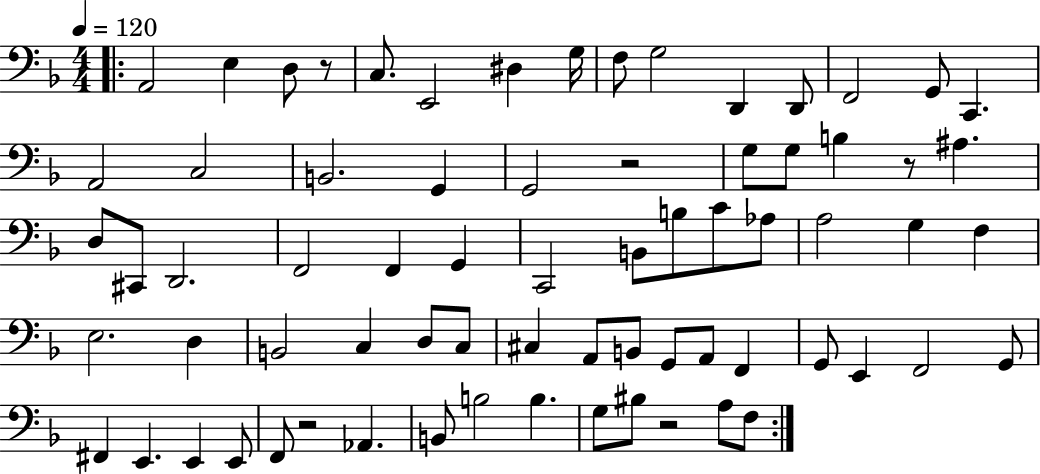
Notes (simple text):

A2/h E3/q D3/e R/e C3/e. E2/h D#3/q G3/s F3/e G3/h D2/q D2/e F2/h G2/e C2/q. A2/h C3/h B2/h. G2/q G2/h R/h G3/e G3/e B3/q R/e A#3/q. D3/e C#2/e D2/h. F2/h F2/q G2/q C2/h B2/e B3/e C4/e Ab3/e A3/h G3/q F3/q E3/h. D3/q B2/h C3/q D3/e C3/e C#3/q A2/e B2/e G2/e A2/e F2/q G2/e E2/q F2/h G2/e F#2/q E2/q. E2/q E2/e F2/e R/h Ab2/q. B2/e B3/h B3/q. G3/e B#3/e R/h A3/e F3/e